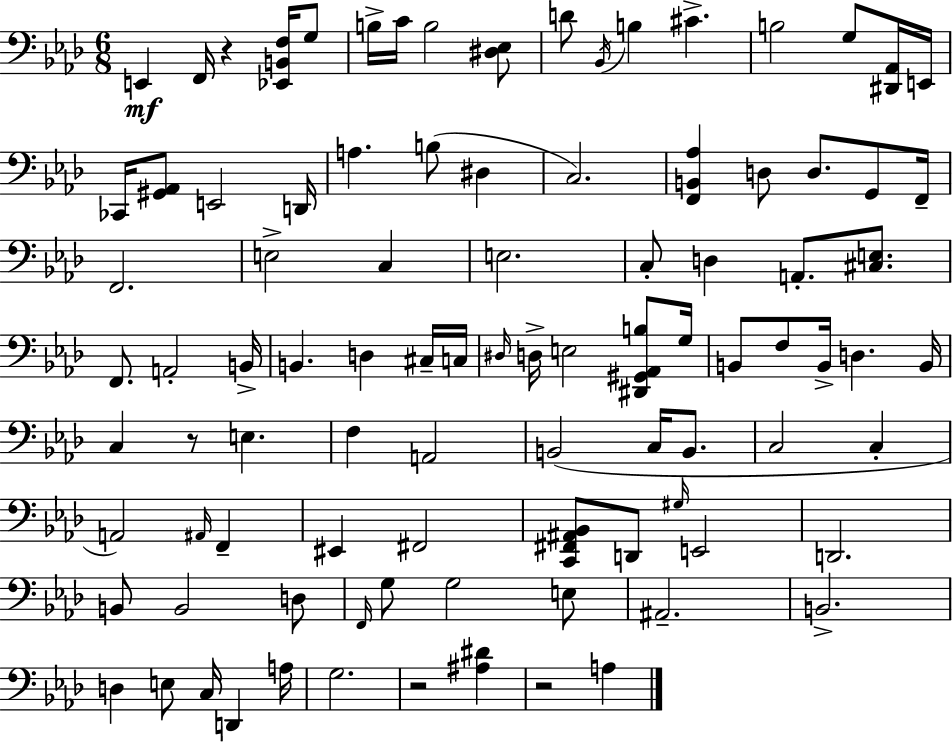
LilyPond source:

{
  \clef bass
  \numericTimeSignature
  \time 6/8
  \key f \minor
  e,4\mf f,16 r4 <ees, b, f>16 g8 | b16-> c'16 b2 <dis ees>8 | d'8 \acciaccatura { bes,16 } b4 cis'4.-> | b2 g8 <dis, aes,>16 e,16 | \break ces,16 <gis, aes,>8 e,2 d,16 | a4. b8( dis4 | c2.) | <f, b, aes>4 d8 d8. g,8 f,16-- | \break f,2. | e2-> c4 | e2. | c8-. d4 a,8.-. <cis e>8. | \break f,8. a,2-. b,16-> | b,4. d4 cis16-- c16 | \grace { dis16 } d16-> e2 <dis, gis, aes, b>8 g16 | b,8 f8 b,16-> d4. b,16 | \break c4 r8 e4. | f4 a,2 | b,2( c16 b,8. | c2 c4-. | \break a,2) \grace { ais,16 } f,4-- | eis,4 fis,2 | <c, fis, ais, bes,>8 d,8 \grace { gis16 } e,2 | d,2. | \break b,8 b,2 d8 | \grace { f,16 } g8 g2 e8 | ais,2.-- | b,2.-> | \break d4 e8 c16 d,4 a16 | g2. | r2 <ais dis'>4 | r2 a4 | \break \bar "|."
}